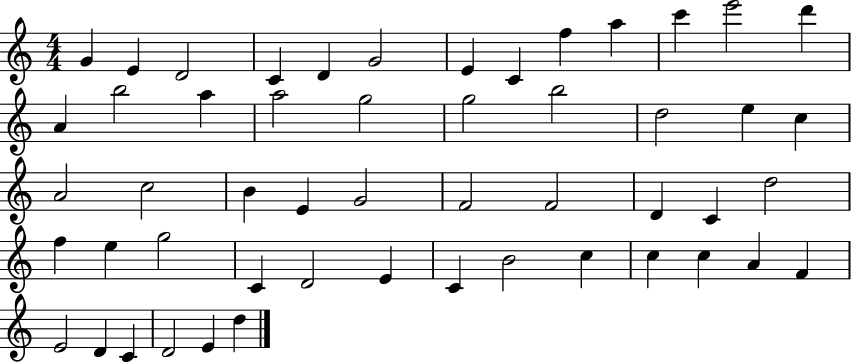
G4/q E4/q D4/h C4/q D4/q G4/h E4/q C4/q F5/q A5/q C6/q E6/h D6/q A4/q B5/h A5/q A5/h G5/h G5/h B5/h D5/h E5/q C5/q A4/h C5/h B4/q E4/q G4/h F4/h F4/h D4/q C4/q D5/h F5/q E5/q G5/h C4/q D4/h E4/q C4/q B4/h C5/q C5/q C5/q A4/q F4/q E4/h D4/q C4/q D4/h E4/q D5/q